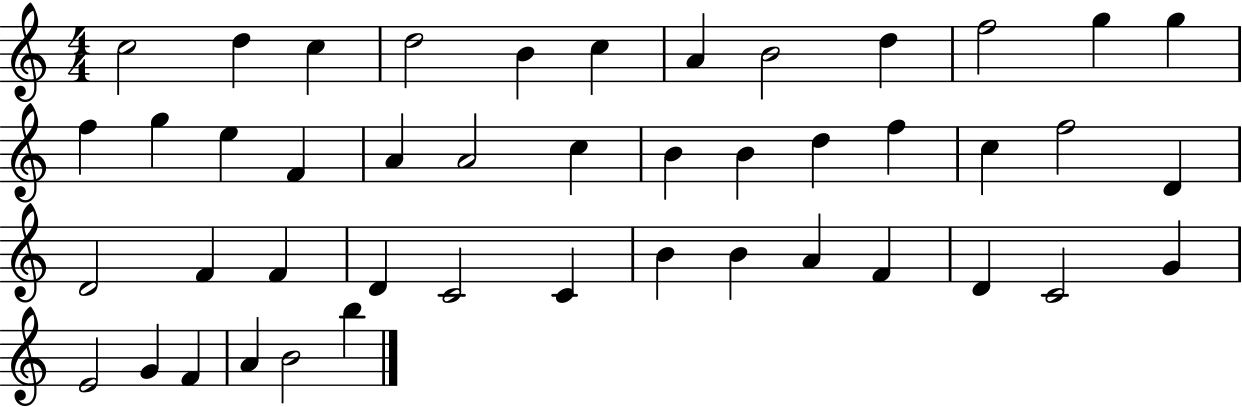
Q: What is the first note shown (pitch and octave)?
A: C5